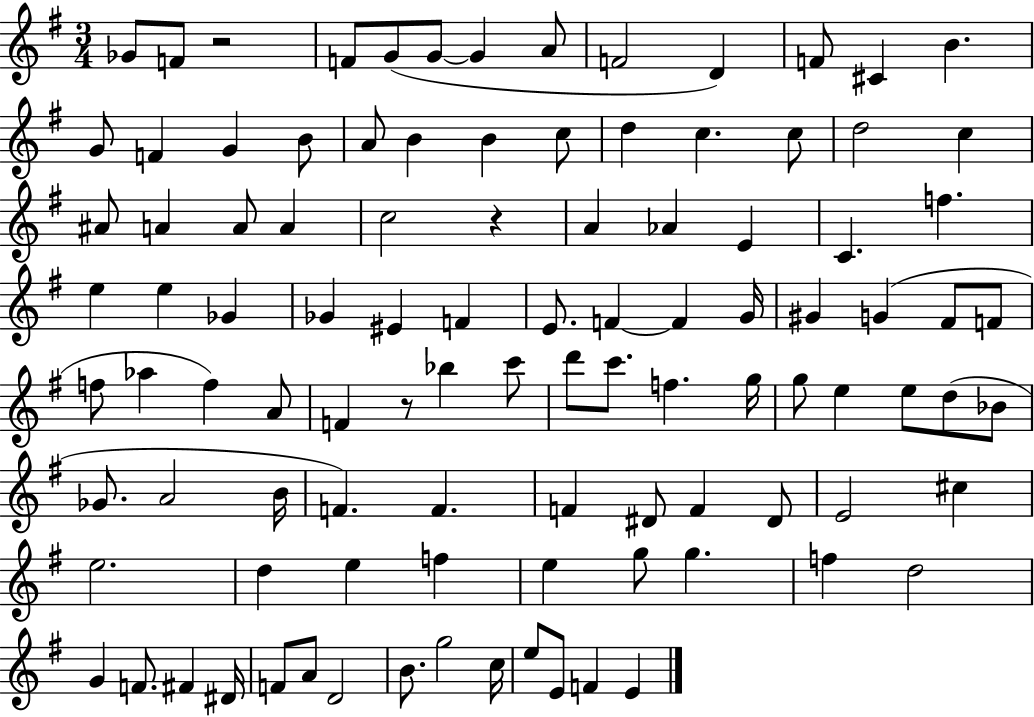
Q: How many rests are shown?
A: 3